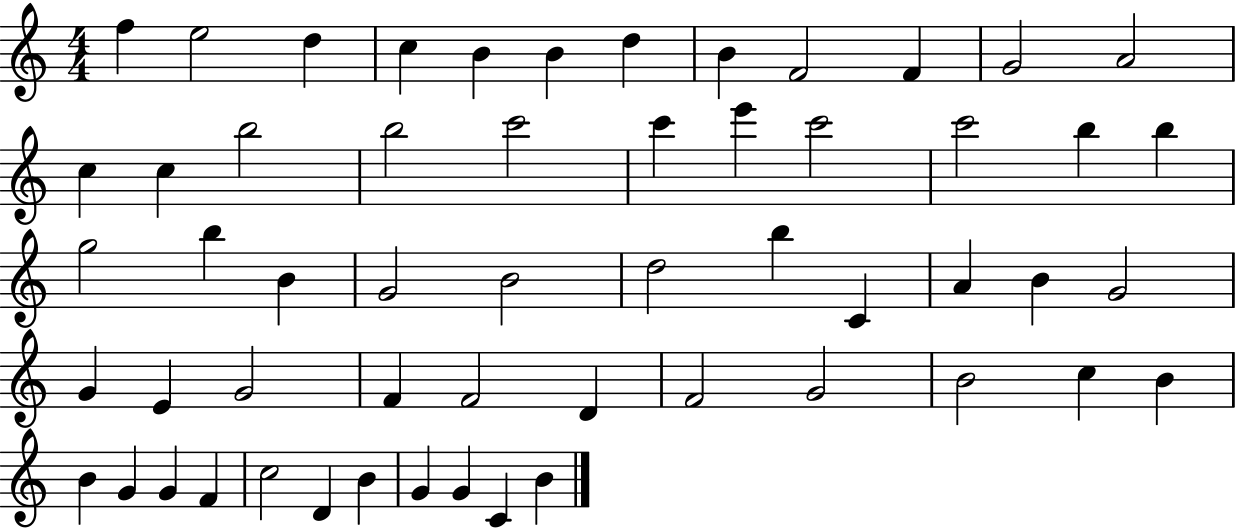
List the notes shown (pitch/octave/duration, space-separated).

F5/q E5/h D5/q C5/q B4/q B4/q D5/q B4/q F4/h F4/q G4/h A4/h C5/q C5/q B5/h B5/h C6/h C6/q E6/q C6/h C6/h B5/q B5/q G5/h B5/q B4/q G4/h B4/h D5/h B5/q C4/q A4/q B4/q G4/h G4/q E4/q G4/h F4/q F4/h D4/q F4/h G4/h B4/h C5/q B4/q B4/q G4/q G4/q F4/q C5/h D4/q B4/q G4/q G4/q C4/q B4/q